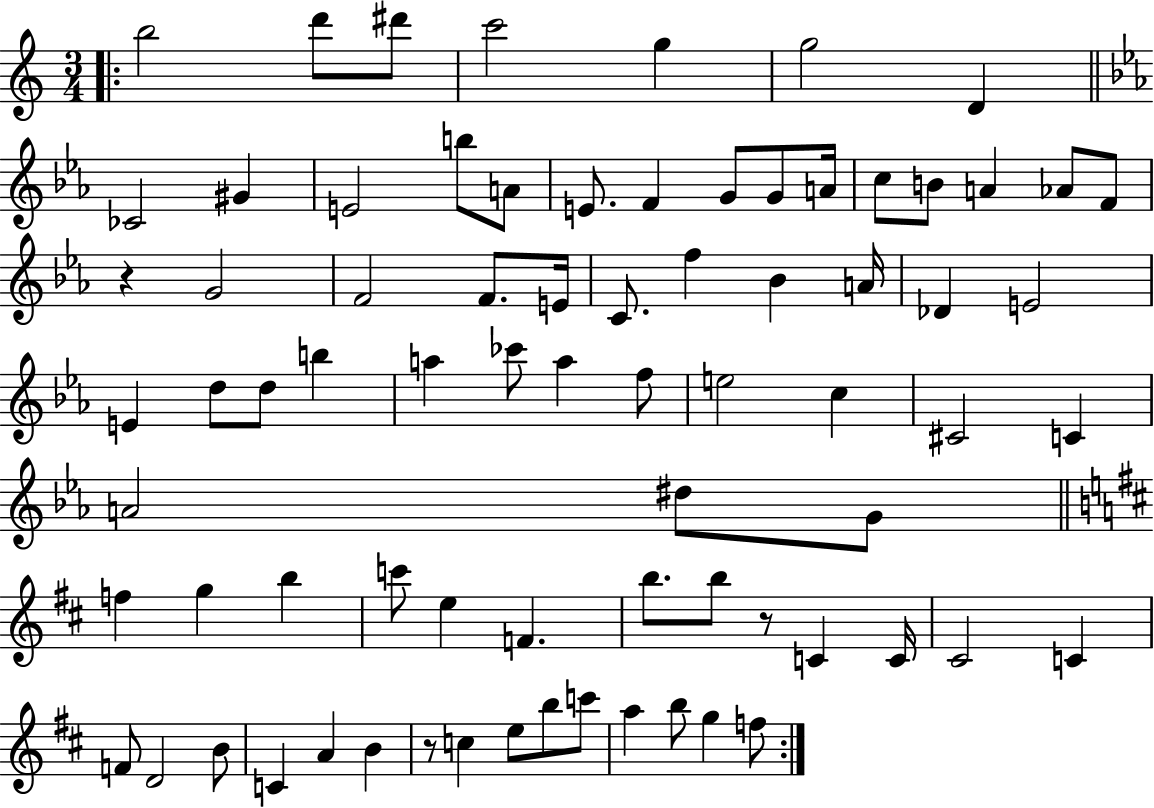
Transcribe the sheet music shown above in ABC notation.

X:1
T:
M:3/4
L:1/8
K:C
|: b4 d' ^d' | c'4 g2 | g4 D2 ||
K:Cm
_C4 ^G2 | =E4 =b =A | =E3/2 F2 G G =A/2 | c =B =A2 _A F |
z2 G4 | F4 F3/2 =E/2 | C3/2 f2 B2 =A/2 | _D2 =E4 |
=E2 d d =b2 | =a2 _c' =a2 f | =e4 c2 | ^C4 =C2 |
=A4 ^d G ||
K:D
=f2 g2 b2 | =c' e2 =F3 | b3/2 b z =C2 =C/2 | C4 =C2 |
=F D4 B | =C2 A2 B2 | z =c2 e b =c' | a2 b g2 =f :|